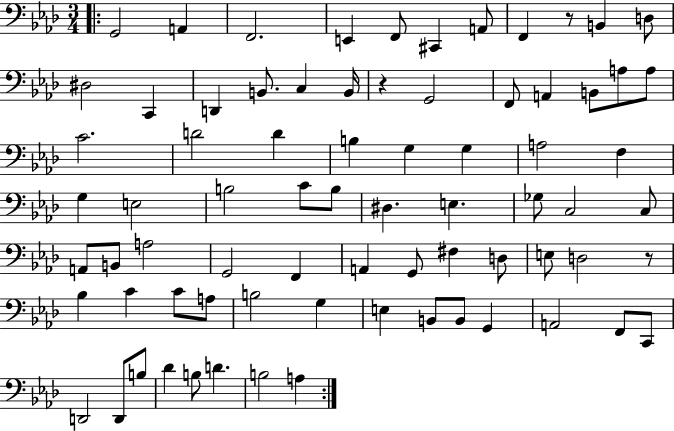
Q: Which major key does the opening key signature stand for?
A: Ab major